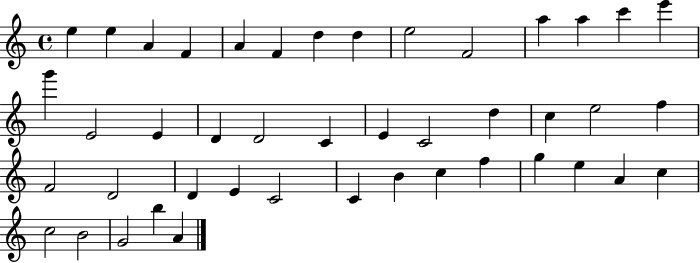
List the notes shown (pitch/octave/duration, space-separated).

E5/q E5/q A4/q F4/q A4/q F4/q D5/q D5/q E5/h F4/h A5/q A5/q C6/q E6/q G6/q E4/h E4/q D4/q D4/h C4/q E4/q C4/h D5/q C5/q E5/h F5/q F4/h D4/h D4/q E4/q C4/h C4/q B4/q C5/q F5/q G5/q E5/q A4/q C5/q C5/h B4/h G4/h B5/q A4/q